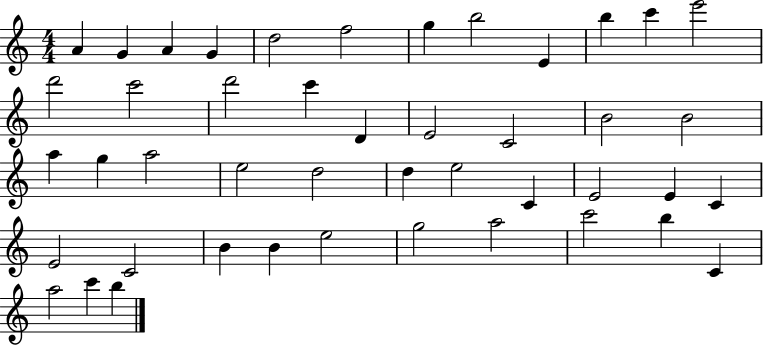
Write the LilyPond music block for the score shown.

{
  \clef treble
  \numericTimeSignature
  \time 4/4
  \key c \major
  a'4 g'4 a'4 g'4 | d''2 f''2 | g''4 b''2 e'4 | b''4 c'''4 e'''2 | \break d'''2 c'''2 | d'''2 c'''4 d'4 | e'2 c'2 | b'2 b'2 | \break a''4 g''4 a''2 | e''2 d''2 | d''4 e''2 c'4 | e'2 e'4 c'4 | \break e'2 c'2 | b'4 b'4 e''2 | g''2 a''2 | c'''2 b''4 c'4 | \break a''2 c'''4 b''4 | \bar "|."
}